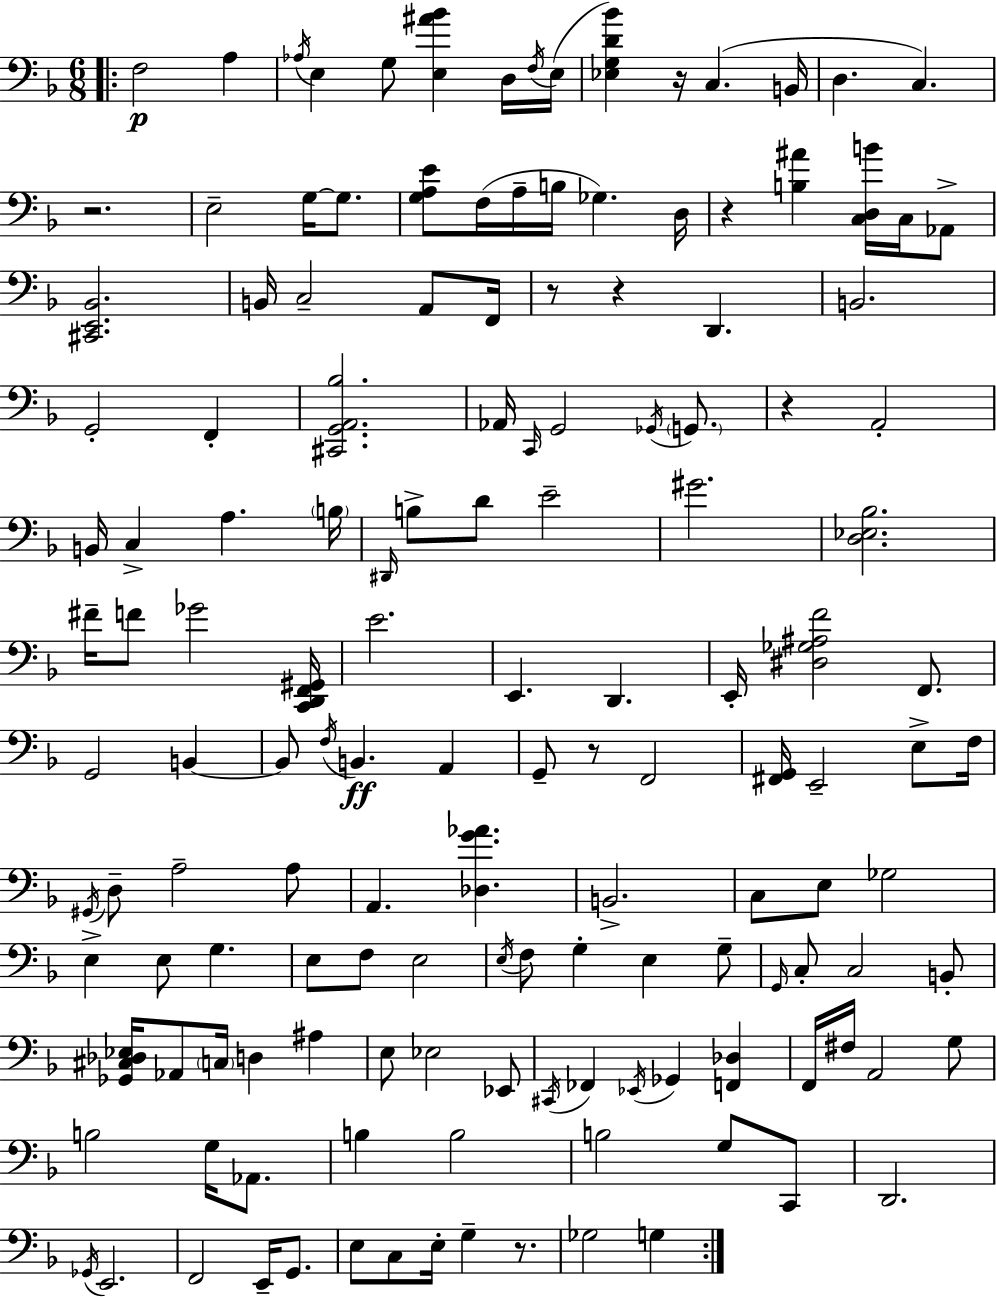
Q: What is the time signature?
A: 6/8